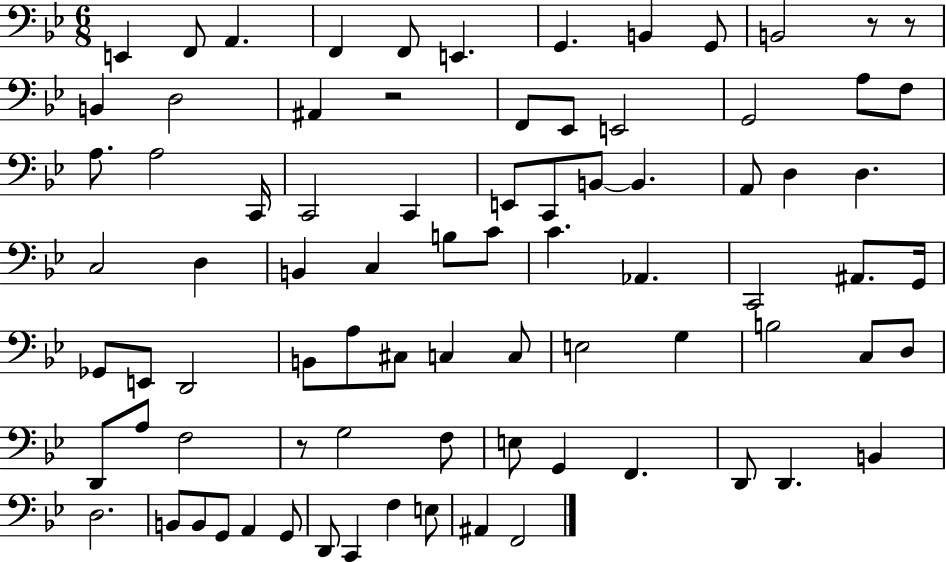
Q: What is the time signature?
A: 6/8